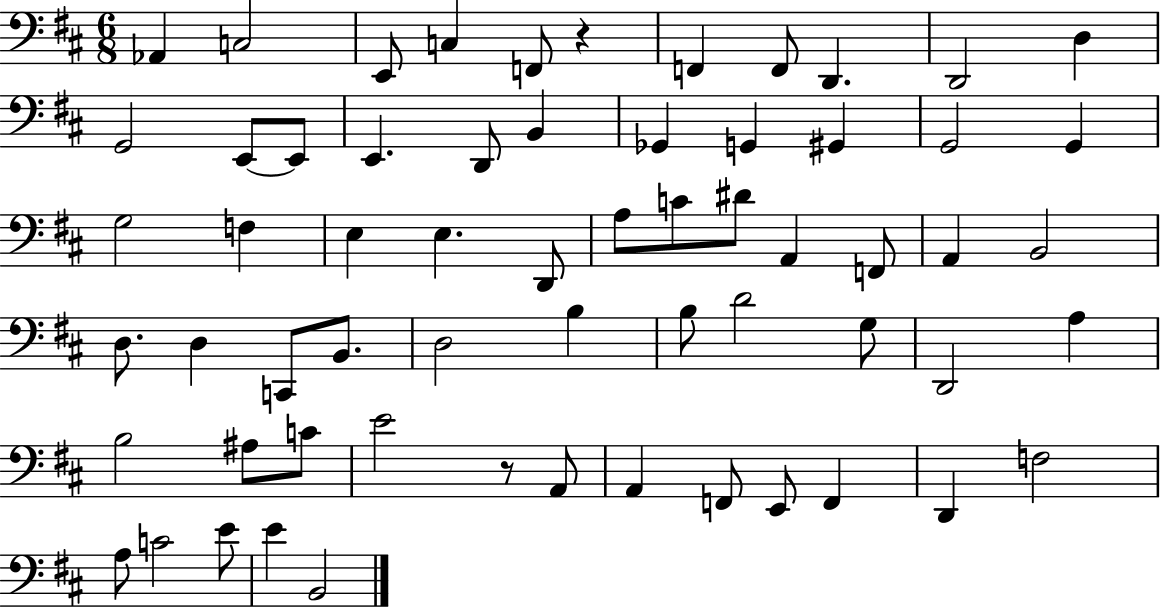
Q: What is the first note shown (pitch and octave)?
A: Ab2